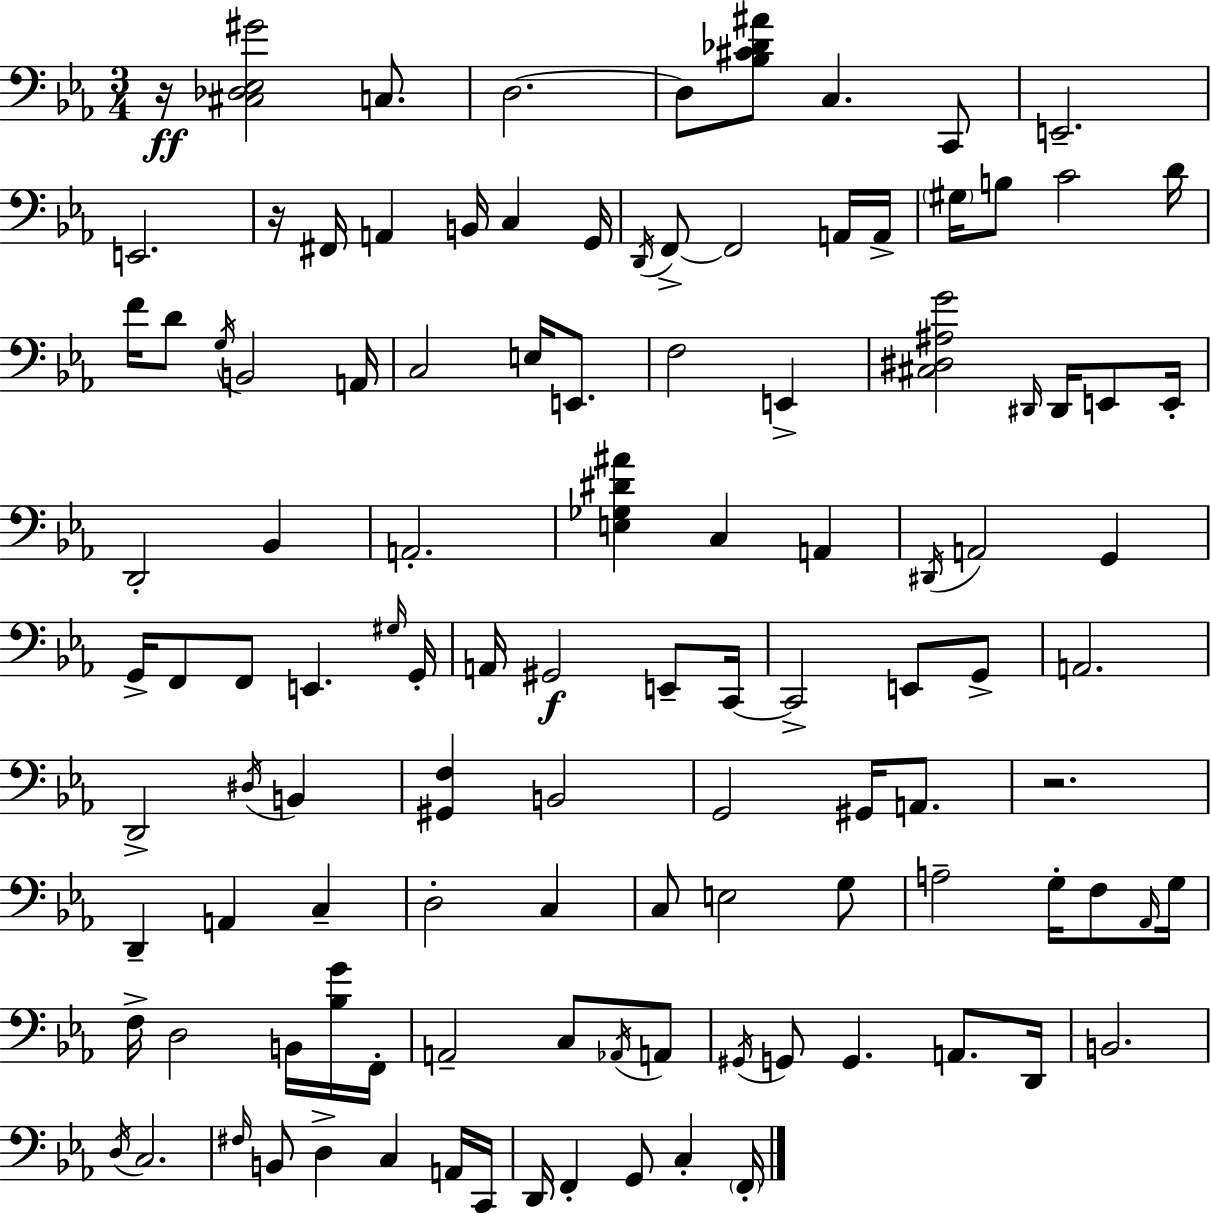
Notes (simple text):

R/s [C#3,Db3,Eb3,G#4]/h C3/e. D3/h. D3/e [Bb3,C#4,Db4,A#4]/e C3/q. C2/e E2/h. E2/h. R/s F#2/s A2/q B2/s C3/q G2/s {D2/s} F2/e F2/h A2/s A2/s G#3/s B3/e C4/h D4/s F4/s D4/e {G3/s} B2/h A2/s C3/h E3/s E2/e. F3/h E2/q [C#3,D#3,A#3,G4]/h {D#2/s} D#2/s E2/e E2/s D2/h Bb2/q A2/h. [E3,Gb3,D#4,A#4]/q C3/q A2/q {D#2/s} A2/h G2/q G2/s F2/e F2/e E2/q. {G#3/s} G2/s A2/s G#2/h E2/e C2/s C2/h E2/e G2/e A2/h. D2/h {D#3/s} B2/q [G#2,F3]/q B2/h G2/h G#2/s A2/e. R/h. D2/q A2/q C3/q D3/h C3/q C3/e E3/h G3/e A3/h G3/s F3/e {Ab2/s} G3/s F3/s D3/h B2/s [Bb3,G4]/s F2/s A2/h C3/e {Ab2/s} A2/e {G#2/s} G2/e G2/q. A2/e. D2/s B2/h. {D3/s} C3/h. {F#3/s} B2/e D3/q C3/q A2/s C2/s D2/s F2/q G2/e C3/q F2/s